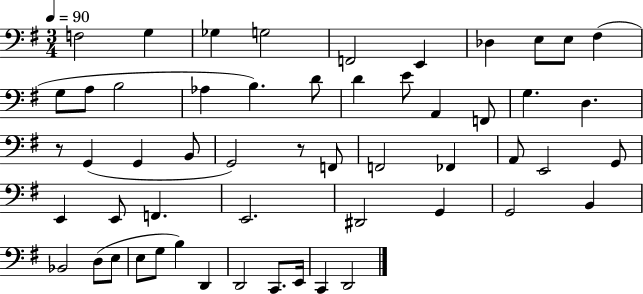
F3/h G3/q Gb3/q G3/h F2/h E2/q Db3/q E3/e E3/e F#3/q G3/e A3/e B3/h Ab3/q B3/q. D4/e D4/q E4/e A2/q F2/e G3/q. D3/q. R/e G2/q G2/q B2/e G2/h R/e F2/e F2/h Fb2/q A2/e E2/h G2/e E2/q E2/e F2/q. E2/h. D#2/h G2/q G2/h B2/q Bb2/h D3/e E3/e E3/e G3/e B3/q D2/q D2/h C2/e. E2/s C2/q D2/h